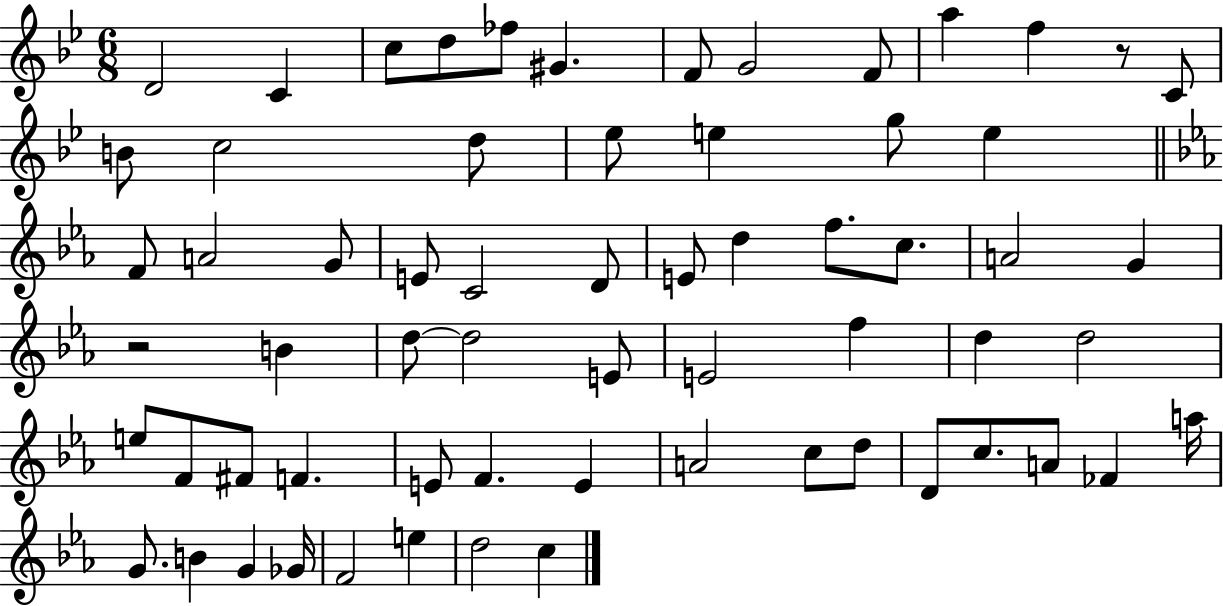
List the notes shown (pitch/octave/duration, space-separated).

D4/h C4/q C5/e D5/e Fb5/e G#4/q. F4/e G4/h F4/e A5/q F5/q R/e C4/e B4/e C5/h D5/e Eb5/e E5/q G5/e E5/q F4/e A4/h G4/e E4/e C4/h D4/e E4/e D5/q F5/e. C5/e. A4/h G4/q R/h B4/q D5/e D5/h E4/e E4/h F5/q D5/q D5/h E5/e F4/e F#4/e F4/q. E4/e F4/q. E4/q A4/h C5/e D5/e D4/e C5/e. A4/e Fb4/q A5/s G4/e. B4/q G4/q Gb4/s F4/h E5/q D5/h C5/q